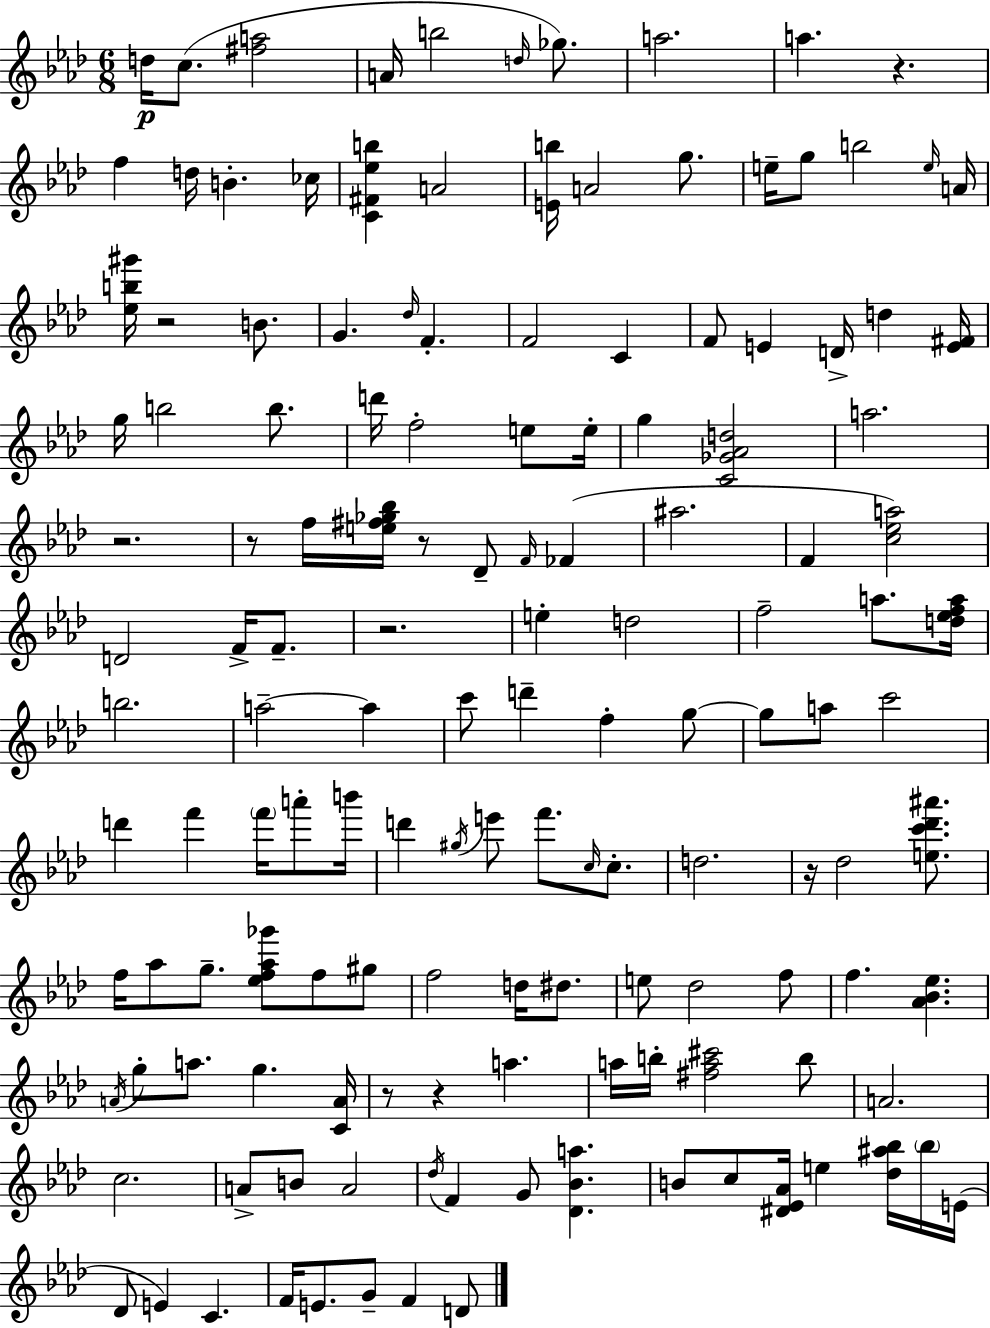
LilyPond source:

{
  \clef treble
  \numericTimeSignature
  \time 6/8
  \key f \minor
  d''16\p c''8.( <fis'' a''>2 | a'16 b''2 \grace { d''16 }) ges''8. | a''2. | a''4. r4. | \break f''4 d''16 b'4.-. ces''16 | <c' fis' ees'' b''>4 a'2 | <e' b''>16 a'2 g''8. | e''16-- g''8 b''2 \grace { e''16 } a'16 | \break <ees'' b'' gis'''>16 r2 b'8. | g'4. \grace { des''16 } f'4.-. | f'2 c'4 | f'8 e'4 d'16-> d''4 <e' fis'>16 | \break g''16 b''2 b''8. | d'''16 f''2-. e''8 e''16-. | g''4 <c' ges' aes' d''>2 | a''2. | \break r2. | r8 f''16 <e'' fis'' ges'' bes''>16 r8 des'8-- \grace { f'16 }( fes'4 | ais''2. | f'4 <c'' ees'' a''>2) | \break d'2 f'16-> f'8.-- | r2. | e''4-. d''2 | f''2-- a''8. <d'' ees'' f'' a''>16 | \break b''2. | a''2--~ a''4 | c'''8 d'''4-- f''4-. g''8~ | g''8 a''8 c'''2 | \break d'''4 f'''4 \parenthesize f'''16 a'''8-. b'''16 | d'''4 \acciaccatura { gis''16 } e'''8 f'''8. \grace { c''16 } c''8.-. | d''2. | r16 des''2 <e'' c''' des''' ais'''>8. | \break f''16 aes''8 g''8.-- <ees'' f'' aes'' ges'''>8 f''8 gis''8 | f''2 d''16 dis''8. | e''8 des''2 f''8 | f''4. <aes' bes' ees''>4. | \break \acciaccatura { a'16 } g''8-. a''8. g''4. <c' a'>16 | r8 r4 a''4. | a''16 b''16-. <fis'' a'' cis'''>2 b''8 | a'2. | \break c''2. | a'8-> b'8 a'2 | \acciaccatura { des''16 } f'4 g'8 <des' bes' a''>4. | b'8 c''8 <dis' ees' aes'>16 e''4 <des'' ais'' bes''>16 \parenthesize bes''16 e'16( | \break des'8 e'4) c'4. | f'16 e'8. g'8-- f'4 d'8 | \bar "|."
}